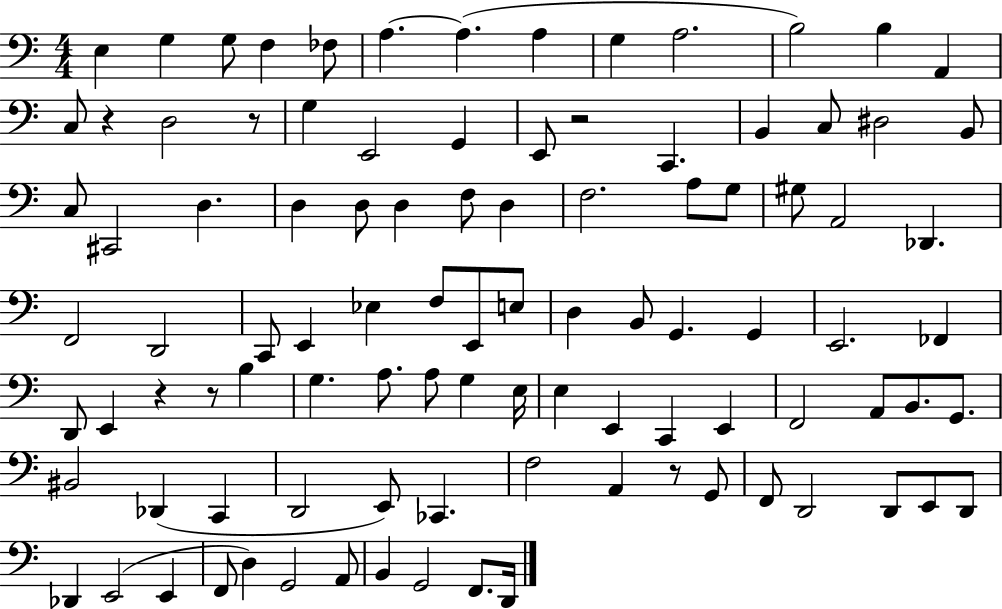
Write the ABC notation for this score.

X:1
T:
M:4/4
L:1/8
K:C clef=bass
E,2 G,2 G, F,2 _F, | A,3- (A,3 A,2 | G,2 A,6 | B,4) B,2 A,,2 |
C, z2 D,4 z | G,2 E,,4 G,,2 | E,, z4 C,,3 | B,,2 C, ^D,4 B,, |
C, ^C,,4 D,3 | D,2 D, D,2 F, D,2 | F,6 A, G, | ^G, A,,4 _D,,3 |
F,,4 D,,4 | C,, E,,2 _E,2 F, =E,, =E, | D,2 B,, G,,3 G,,2 | E,,6 _F,,2 |
D,, E,,2 z2 z B,2 | G,3 A,3/2 A, G,2 E,/2 | E,2 E,,2 C,,2 E,,2 | F,,4 A,, B,,3/2 G,,3/2 |
^B,,4 (_D,,2 C,,2 | D,,4 E,,) _C,,3 | F,4 A,,2 z G,, | F,, D,,4 D,, E,, D,, |
_D,,2 (E,,4 E,,2 | F,, D,2) G,,4 A,, | B,,2 G,,4 F,,3/2 D,,/2 |]